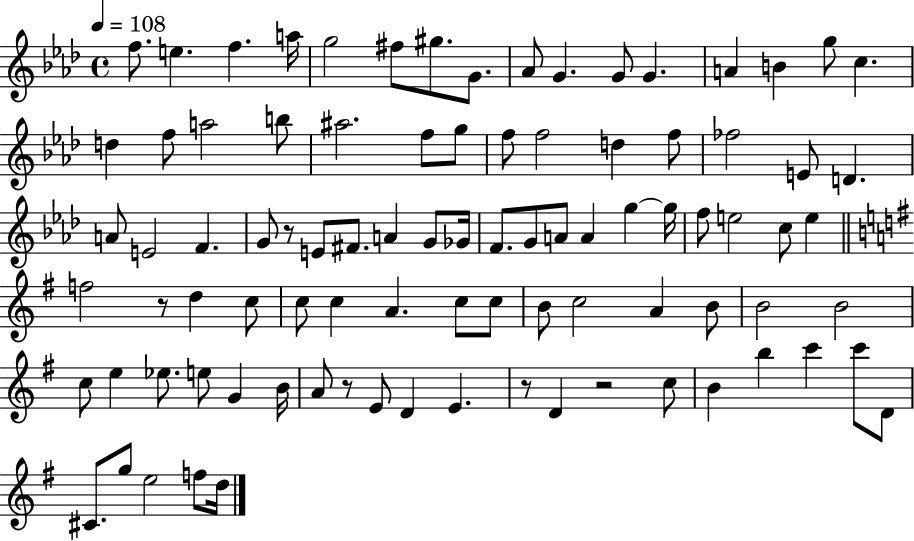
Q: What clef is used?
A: treble